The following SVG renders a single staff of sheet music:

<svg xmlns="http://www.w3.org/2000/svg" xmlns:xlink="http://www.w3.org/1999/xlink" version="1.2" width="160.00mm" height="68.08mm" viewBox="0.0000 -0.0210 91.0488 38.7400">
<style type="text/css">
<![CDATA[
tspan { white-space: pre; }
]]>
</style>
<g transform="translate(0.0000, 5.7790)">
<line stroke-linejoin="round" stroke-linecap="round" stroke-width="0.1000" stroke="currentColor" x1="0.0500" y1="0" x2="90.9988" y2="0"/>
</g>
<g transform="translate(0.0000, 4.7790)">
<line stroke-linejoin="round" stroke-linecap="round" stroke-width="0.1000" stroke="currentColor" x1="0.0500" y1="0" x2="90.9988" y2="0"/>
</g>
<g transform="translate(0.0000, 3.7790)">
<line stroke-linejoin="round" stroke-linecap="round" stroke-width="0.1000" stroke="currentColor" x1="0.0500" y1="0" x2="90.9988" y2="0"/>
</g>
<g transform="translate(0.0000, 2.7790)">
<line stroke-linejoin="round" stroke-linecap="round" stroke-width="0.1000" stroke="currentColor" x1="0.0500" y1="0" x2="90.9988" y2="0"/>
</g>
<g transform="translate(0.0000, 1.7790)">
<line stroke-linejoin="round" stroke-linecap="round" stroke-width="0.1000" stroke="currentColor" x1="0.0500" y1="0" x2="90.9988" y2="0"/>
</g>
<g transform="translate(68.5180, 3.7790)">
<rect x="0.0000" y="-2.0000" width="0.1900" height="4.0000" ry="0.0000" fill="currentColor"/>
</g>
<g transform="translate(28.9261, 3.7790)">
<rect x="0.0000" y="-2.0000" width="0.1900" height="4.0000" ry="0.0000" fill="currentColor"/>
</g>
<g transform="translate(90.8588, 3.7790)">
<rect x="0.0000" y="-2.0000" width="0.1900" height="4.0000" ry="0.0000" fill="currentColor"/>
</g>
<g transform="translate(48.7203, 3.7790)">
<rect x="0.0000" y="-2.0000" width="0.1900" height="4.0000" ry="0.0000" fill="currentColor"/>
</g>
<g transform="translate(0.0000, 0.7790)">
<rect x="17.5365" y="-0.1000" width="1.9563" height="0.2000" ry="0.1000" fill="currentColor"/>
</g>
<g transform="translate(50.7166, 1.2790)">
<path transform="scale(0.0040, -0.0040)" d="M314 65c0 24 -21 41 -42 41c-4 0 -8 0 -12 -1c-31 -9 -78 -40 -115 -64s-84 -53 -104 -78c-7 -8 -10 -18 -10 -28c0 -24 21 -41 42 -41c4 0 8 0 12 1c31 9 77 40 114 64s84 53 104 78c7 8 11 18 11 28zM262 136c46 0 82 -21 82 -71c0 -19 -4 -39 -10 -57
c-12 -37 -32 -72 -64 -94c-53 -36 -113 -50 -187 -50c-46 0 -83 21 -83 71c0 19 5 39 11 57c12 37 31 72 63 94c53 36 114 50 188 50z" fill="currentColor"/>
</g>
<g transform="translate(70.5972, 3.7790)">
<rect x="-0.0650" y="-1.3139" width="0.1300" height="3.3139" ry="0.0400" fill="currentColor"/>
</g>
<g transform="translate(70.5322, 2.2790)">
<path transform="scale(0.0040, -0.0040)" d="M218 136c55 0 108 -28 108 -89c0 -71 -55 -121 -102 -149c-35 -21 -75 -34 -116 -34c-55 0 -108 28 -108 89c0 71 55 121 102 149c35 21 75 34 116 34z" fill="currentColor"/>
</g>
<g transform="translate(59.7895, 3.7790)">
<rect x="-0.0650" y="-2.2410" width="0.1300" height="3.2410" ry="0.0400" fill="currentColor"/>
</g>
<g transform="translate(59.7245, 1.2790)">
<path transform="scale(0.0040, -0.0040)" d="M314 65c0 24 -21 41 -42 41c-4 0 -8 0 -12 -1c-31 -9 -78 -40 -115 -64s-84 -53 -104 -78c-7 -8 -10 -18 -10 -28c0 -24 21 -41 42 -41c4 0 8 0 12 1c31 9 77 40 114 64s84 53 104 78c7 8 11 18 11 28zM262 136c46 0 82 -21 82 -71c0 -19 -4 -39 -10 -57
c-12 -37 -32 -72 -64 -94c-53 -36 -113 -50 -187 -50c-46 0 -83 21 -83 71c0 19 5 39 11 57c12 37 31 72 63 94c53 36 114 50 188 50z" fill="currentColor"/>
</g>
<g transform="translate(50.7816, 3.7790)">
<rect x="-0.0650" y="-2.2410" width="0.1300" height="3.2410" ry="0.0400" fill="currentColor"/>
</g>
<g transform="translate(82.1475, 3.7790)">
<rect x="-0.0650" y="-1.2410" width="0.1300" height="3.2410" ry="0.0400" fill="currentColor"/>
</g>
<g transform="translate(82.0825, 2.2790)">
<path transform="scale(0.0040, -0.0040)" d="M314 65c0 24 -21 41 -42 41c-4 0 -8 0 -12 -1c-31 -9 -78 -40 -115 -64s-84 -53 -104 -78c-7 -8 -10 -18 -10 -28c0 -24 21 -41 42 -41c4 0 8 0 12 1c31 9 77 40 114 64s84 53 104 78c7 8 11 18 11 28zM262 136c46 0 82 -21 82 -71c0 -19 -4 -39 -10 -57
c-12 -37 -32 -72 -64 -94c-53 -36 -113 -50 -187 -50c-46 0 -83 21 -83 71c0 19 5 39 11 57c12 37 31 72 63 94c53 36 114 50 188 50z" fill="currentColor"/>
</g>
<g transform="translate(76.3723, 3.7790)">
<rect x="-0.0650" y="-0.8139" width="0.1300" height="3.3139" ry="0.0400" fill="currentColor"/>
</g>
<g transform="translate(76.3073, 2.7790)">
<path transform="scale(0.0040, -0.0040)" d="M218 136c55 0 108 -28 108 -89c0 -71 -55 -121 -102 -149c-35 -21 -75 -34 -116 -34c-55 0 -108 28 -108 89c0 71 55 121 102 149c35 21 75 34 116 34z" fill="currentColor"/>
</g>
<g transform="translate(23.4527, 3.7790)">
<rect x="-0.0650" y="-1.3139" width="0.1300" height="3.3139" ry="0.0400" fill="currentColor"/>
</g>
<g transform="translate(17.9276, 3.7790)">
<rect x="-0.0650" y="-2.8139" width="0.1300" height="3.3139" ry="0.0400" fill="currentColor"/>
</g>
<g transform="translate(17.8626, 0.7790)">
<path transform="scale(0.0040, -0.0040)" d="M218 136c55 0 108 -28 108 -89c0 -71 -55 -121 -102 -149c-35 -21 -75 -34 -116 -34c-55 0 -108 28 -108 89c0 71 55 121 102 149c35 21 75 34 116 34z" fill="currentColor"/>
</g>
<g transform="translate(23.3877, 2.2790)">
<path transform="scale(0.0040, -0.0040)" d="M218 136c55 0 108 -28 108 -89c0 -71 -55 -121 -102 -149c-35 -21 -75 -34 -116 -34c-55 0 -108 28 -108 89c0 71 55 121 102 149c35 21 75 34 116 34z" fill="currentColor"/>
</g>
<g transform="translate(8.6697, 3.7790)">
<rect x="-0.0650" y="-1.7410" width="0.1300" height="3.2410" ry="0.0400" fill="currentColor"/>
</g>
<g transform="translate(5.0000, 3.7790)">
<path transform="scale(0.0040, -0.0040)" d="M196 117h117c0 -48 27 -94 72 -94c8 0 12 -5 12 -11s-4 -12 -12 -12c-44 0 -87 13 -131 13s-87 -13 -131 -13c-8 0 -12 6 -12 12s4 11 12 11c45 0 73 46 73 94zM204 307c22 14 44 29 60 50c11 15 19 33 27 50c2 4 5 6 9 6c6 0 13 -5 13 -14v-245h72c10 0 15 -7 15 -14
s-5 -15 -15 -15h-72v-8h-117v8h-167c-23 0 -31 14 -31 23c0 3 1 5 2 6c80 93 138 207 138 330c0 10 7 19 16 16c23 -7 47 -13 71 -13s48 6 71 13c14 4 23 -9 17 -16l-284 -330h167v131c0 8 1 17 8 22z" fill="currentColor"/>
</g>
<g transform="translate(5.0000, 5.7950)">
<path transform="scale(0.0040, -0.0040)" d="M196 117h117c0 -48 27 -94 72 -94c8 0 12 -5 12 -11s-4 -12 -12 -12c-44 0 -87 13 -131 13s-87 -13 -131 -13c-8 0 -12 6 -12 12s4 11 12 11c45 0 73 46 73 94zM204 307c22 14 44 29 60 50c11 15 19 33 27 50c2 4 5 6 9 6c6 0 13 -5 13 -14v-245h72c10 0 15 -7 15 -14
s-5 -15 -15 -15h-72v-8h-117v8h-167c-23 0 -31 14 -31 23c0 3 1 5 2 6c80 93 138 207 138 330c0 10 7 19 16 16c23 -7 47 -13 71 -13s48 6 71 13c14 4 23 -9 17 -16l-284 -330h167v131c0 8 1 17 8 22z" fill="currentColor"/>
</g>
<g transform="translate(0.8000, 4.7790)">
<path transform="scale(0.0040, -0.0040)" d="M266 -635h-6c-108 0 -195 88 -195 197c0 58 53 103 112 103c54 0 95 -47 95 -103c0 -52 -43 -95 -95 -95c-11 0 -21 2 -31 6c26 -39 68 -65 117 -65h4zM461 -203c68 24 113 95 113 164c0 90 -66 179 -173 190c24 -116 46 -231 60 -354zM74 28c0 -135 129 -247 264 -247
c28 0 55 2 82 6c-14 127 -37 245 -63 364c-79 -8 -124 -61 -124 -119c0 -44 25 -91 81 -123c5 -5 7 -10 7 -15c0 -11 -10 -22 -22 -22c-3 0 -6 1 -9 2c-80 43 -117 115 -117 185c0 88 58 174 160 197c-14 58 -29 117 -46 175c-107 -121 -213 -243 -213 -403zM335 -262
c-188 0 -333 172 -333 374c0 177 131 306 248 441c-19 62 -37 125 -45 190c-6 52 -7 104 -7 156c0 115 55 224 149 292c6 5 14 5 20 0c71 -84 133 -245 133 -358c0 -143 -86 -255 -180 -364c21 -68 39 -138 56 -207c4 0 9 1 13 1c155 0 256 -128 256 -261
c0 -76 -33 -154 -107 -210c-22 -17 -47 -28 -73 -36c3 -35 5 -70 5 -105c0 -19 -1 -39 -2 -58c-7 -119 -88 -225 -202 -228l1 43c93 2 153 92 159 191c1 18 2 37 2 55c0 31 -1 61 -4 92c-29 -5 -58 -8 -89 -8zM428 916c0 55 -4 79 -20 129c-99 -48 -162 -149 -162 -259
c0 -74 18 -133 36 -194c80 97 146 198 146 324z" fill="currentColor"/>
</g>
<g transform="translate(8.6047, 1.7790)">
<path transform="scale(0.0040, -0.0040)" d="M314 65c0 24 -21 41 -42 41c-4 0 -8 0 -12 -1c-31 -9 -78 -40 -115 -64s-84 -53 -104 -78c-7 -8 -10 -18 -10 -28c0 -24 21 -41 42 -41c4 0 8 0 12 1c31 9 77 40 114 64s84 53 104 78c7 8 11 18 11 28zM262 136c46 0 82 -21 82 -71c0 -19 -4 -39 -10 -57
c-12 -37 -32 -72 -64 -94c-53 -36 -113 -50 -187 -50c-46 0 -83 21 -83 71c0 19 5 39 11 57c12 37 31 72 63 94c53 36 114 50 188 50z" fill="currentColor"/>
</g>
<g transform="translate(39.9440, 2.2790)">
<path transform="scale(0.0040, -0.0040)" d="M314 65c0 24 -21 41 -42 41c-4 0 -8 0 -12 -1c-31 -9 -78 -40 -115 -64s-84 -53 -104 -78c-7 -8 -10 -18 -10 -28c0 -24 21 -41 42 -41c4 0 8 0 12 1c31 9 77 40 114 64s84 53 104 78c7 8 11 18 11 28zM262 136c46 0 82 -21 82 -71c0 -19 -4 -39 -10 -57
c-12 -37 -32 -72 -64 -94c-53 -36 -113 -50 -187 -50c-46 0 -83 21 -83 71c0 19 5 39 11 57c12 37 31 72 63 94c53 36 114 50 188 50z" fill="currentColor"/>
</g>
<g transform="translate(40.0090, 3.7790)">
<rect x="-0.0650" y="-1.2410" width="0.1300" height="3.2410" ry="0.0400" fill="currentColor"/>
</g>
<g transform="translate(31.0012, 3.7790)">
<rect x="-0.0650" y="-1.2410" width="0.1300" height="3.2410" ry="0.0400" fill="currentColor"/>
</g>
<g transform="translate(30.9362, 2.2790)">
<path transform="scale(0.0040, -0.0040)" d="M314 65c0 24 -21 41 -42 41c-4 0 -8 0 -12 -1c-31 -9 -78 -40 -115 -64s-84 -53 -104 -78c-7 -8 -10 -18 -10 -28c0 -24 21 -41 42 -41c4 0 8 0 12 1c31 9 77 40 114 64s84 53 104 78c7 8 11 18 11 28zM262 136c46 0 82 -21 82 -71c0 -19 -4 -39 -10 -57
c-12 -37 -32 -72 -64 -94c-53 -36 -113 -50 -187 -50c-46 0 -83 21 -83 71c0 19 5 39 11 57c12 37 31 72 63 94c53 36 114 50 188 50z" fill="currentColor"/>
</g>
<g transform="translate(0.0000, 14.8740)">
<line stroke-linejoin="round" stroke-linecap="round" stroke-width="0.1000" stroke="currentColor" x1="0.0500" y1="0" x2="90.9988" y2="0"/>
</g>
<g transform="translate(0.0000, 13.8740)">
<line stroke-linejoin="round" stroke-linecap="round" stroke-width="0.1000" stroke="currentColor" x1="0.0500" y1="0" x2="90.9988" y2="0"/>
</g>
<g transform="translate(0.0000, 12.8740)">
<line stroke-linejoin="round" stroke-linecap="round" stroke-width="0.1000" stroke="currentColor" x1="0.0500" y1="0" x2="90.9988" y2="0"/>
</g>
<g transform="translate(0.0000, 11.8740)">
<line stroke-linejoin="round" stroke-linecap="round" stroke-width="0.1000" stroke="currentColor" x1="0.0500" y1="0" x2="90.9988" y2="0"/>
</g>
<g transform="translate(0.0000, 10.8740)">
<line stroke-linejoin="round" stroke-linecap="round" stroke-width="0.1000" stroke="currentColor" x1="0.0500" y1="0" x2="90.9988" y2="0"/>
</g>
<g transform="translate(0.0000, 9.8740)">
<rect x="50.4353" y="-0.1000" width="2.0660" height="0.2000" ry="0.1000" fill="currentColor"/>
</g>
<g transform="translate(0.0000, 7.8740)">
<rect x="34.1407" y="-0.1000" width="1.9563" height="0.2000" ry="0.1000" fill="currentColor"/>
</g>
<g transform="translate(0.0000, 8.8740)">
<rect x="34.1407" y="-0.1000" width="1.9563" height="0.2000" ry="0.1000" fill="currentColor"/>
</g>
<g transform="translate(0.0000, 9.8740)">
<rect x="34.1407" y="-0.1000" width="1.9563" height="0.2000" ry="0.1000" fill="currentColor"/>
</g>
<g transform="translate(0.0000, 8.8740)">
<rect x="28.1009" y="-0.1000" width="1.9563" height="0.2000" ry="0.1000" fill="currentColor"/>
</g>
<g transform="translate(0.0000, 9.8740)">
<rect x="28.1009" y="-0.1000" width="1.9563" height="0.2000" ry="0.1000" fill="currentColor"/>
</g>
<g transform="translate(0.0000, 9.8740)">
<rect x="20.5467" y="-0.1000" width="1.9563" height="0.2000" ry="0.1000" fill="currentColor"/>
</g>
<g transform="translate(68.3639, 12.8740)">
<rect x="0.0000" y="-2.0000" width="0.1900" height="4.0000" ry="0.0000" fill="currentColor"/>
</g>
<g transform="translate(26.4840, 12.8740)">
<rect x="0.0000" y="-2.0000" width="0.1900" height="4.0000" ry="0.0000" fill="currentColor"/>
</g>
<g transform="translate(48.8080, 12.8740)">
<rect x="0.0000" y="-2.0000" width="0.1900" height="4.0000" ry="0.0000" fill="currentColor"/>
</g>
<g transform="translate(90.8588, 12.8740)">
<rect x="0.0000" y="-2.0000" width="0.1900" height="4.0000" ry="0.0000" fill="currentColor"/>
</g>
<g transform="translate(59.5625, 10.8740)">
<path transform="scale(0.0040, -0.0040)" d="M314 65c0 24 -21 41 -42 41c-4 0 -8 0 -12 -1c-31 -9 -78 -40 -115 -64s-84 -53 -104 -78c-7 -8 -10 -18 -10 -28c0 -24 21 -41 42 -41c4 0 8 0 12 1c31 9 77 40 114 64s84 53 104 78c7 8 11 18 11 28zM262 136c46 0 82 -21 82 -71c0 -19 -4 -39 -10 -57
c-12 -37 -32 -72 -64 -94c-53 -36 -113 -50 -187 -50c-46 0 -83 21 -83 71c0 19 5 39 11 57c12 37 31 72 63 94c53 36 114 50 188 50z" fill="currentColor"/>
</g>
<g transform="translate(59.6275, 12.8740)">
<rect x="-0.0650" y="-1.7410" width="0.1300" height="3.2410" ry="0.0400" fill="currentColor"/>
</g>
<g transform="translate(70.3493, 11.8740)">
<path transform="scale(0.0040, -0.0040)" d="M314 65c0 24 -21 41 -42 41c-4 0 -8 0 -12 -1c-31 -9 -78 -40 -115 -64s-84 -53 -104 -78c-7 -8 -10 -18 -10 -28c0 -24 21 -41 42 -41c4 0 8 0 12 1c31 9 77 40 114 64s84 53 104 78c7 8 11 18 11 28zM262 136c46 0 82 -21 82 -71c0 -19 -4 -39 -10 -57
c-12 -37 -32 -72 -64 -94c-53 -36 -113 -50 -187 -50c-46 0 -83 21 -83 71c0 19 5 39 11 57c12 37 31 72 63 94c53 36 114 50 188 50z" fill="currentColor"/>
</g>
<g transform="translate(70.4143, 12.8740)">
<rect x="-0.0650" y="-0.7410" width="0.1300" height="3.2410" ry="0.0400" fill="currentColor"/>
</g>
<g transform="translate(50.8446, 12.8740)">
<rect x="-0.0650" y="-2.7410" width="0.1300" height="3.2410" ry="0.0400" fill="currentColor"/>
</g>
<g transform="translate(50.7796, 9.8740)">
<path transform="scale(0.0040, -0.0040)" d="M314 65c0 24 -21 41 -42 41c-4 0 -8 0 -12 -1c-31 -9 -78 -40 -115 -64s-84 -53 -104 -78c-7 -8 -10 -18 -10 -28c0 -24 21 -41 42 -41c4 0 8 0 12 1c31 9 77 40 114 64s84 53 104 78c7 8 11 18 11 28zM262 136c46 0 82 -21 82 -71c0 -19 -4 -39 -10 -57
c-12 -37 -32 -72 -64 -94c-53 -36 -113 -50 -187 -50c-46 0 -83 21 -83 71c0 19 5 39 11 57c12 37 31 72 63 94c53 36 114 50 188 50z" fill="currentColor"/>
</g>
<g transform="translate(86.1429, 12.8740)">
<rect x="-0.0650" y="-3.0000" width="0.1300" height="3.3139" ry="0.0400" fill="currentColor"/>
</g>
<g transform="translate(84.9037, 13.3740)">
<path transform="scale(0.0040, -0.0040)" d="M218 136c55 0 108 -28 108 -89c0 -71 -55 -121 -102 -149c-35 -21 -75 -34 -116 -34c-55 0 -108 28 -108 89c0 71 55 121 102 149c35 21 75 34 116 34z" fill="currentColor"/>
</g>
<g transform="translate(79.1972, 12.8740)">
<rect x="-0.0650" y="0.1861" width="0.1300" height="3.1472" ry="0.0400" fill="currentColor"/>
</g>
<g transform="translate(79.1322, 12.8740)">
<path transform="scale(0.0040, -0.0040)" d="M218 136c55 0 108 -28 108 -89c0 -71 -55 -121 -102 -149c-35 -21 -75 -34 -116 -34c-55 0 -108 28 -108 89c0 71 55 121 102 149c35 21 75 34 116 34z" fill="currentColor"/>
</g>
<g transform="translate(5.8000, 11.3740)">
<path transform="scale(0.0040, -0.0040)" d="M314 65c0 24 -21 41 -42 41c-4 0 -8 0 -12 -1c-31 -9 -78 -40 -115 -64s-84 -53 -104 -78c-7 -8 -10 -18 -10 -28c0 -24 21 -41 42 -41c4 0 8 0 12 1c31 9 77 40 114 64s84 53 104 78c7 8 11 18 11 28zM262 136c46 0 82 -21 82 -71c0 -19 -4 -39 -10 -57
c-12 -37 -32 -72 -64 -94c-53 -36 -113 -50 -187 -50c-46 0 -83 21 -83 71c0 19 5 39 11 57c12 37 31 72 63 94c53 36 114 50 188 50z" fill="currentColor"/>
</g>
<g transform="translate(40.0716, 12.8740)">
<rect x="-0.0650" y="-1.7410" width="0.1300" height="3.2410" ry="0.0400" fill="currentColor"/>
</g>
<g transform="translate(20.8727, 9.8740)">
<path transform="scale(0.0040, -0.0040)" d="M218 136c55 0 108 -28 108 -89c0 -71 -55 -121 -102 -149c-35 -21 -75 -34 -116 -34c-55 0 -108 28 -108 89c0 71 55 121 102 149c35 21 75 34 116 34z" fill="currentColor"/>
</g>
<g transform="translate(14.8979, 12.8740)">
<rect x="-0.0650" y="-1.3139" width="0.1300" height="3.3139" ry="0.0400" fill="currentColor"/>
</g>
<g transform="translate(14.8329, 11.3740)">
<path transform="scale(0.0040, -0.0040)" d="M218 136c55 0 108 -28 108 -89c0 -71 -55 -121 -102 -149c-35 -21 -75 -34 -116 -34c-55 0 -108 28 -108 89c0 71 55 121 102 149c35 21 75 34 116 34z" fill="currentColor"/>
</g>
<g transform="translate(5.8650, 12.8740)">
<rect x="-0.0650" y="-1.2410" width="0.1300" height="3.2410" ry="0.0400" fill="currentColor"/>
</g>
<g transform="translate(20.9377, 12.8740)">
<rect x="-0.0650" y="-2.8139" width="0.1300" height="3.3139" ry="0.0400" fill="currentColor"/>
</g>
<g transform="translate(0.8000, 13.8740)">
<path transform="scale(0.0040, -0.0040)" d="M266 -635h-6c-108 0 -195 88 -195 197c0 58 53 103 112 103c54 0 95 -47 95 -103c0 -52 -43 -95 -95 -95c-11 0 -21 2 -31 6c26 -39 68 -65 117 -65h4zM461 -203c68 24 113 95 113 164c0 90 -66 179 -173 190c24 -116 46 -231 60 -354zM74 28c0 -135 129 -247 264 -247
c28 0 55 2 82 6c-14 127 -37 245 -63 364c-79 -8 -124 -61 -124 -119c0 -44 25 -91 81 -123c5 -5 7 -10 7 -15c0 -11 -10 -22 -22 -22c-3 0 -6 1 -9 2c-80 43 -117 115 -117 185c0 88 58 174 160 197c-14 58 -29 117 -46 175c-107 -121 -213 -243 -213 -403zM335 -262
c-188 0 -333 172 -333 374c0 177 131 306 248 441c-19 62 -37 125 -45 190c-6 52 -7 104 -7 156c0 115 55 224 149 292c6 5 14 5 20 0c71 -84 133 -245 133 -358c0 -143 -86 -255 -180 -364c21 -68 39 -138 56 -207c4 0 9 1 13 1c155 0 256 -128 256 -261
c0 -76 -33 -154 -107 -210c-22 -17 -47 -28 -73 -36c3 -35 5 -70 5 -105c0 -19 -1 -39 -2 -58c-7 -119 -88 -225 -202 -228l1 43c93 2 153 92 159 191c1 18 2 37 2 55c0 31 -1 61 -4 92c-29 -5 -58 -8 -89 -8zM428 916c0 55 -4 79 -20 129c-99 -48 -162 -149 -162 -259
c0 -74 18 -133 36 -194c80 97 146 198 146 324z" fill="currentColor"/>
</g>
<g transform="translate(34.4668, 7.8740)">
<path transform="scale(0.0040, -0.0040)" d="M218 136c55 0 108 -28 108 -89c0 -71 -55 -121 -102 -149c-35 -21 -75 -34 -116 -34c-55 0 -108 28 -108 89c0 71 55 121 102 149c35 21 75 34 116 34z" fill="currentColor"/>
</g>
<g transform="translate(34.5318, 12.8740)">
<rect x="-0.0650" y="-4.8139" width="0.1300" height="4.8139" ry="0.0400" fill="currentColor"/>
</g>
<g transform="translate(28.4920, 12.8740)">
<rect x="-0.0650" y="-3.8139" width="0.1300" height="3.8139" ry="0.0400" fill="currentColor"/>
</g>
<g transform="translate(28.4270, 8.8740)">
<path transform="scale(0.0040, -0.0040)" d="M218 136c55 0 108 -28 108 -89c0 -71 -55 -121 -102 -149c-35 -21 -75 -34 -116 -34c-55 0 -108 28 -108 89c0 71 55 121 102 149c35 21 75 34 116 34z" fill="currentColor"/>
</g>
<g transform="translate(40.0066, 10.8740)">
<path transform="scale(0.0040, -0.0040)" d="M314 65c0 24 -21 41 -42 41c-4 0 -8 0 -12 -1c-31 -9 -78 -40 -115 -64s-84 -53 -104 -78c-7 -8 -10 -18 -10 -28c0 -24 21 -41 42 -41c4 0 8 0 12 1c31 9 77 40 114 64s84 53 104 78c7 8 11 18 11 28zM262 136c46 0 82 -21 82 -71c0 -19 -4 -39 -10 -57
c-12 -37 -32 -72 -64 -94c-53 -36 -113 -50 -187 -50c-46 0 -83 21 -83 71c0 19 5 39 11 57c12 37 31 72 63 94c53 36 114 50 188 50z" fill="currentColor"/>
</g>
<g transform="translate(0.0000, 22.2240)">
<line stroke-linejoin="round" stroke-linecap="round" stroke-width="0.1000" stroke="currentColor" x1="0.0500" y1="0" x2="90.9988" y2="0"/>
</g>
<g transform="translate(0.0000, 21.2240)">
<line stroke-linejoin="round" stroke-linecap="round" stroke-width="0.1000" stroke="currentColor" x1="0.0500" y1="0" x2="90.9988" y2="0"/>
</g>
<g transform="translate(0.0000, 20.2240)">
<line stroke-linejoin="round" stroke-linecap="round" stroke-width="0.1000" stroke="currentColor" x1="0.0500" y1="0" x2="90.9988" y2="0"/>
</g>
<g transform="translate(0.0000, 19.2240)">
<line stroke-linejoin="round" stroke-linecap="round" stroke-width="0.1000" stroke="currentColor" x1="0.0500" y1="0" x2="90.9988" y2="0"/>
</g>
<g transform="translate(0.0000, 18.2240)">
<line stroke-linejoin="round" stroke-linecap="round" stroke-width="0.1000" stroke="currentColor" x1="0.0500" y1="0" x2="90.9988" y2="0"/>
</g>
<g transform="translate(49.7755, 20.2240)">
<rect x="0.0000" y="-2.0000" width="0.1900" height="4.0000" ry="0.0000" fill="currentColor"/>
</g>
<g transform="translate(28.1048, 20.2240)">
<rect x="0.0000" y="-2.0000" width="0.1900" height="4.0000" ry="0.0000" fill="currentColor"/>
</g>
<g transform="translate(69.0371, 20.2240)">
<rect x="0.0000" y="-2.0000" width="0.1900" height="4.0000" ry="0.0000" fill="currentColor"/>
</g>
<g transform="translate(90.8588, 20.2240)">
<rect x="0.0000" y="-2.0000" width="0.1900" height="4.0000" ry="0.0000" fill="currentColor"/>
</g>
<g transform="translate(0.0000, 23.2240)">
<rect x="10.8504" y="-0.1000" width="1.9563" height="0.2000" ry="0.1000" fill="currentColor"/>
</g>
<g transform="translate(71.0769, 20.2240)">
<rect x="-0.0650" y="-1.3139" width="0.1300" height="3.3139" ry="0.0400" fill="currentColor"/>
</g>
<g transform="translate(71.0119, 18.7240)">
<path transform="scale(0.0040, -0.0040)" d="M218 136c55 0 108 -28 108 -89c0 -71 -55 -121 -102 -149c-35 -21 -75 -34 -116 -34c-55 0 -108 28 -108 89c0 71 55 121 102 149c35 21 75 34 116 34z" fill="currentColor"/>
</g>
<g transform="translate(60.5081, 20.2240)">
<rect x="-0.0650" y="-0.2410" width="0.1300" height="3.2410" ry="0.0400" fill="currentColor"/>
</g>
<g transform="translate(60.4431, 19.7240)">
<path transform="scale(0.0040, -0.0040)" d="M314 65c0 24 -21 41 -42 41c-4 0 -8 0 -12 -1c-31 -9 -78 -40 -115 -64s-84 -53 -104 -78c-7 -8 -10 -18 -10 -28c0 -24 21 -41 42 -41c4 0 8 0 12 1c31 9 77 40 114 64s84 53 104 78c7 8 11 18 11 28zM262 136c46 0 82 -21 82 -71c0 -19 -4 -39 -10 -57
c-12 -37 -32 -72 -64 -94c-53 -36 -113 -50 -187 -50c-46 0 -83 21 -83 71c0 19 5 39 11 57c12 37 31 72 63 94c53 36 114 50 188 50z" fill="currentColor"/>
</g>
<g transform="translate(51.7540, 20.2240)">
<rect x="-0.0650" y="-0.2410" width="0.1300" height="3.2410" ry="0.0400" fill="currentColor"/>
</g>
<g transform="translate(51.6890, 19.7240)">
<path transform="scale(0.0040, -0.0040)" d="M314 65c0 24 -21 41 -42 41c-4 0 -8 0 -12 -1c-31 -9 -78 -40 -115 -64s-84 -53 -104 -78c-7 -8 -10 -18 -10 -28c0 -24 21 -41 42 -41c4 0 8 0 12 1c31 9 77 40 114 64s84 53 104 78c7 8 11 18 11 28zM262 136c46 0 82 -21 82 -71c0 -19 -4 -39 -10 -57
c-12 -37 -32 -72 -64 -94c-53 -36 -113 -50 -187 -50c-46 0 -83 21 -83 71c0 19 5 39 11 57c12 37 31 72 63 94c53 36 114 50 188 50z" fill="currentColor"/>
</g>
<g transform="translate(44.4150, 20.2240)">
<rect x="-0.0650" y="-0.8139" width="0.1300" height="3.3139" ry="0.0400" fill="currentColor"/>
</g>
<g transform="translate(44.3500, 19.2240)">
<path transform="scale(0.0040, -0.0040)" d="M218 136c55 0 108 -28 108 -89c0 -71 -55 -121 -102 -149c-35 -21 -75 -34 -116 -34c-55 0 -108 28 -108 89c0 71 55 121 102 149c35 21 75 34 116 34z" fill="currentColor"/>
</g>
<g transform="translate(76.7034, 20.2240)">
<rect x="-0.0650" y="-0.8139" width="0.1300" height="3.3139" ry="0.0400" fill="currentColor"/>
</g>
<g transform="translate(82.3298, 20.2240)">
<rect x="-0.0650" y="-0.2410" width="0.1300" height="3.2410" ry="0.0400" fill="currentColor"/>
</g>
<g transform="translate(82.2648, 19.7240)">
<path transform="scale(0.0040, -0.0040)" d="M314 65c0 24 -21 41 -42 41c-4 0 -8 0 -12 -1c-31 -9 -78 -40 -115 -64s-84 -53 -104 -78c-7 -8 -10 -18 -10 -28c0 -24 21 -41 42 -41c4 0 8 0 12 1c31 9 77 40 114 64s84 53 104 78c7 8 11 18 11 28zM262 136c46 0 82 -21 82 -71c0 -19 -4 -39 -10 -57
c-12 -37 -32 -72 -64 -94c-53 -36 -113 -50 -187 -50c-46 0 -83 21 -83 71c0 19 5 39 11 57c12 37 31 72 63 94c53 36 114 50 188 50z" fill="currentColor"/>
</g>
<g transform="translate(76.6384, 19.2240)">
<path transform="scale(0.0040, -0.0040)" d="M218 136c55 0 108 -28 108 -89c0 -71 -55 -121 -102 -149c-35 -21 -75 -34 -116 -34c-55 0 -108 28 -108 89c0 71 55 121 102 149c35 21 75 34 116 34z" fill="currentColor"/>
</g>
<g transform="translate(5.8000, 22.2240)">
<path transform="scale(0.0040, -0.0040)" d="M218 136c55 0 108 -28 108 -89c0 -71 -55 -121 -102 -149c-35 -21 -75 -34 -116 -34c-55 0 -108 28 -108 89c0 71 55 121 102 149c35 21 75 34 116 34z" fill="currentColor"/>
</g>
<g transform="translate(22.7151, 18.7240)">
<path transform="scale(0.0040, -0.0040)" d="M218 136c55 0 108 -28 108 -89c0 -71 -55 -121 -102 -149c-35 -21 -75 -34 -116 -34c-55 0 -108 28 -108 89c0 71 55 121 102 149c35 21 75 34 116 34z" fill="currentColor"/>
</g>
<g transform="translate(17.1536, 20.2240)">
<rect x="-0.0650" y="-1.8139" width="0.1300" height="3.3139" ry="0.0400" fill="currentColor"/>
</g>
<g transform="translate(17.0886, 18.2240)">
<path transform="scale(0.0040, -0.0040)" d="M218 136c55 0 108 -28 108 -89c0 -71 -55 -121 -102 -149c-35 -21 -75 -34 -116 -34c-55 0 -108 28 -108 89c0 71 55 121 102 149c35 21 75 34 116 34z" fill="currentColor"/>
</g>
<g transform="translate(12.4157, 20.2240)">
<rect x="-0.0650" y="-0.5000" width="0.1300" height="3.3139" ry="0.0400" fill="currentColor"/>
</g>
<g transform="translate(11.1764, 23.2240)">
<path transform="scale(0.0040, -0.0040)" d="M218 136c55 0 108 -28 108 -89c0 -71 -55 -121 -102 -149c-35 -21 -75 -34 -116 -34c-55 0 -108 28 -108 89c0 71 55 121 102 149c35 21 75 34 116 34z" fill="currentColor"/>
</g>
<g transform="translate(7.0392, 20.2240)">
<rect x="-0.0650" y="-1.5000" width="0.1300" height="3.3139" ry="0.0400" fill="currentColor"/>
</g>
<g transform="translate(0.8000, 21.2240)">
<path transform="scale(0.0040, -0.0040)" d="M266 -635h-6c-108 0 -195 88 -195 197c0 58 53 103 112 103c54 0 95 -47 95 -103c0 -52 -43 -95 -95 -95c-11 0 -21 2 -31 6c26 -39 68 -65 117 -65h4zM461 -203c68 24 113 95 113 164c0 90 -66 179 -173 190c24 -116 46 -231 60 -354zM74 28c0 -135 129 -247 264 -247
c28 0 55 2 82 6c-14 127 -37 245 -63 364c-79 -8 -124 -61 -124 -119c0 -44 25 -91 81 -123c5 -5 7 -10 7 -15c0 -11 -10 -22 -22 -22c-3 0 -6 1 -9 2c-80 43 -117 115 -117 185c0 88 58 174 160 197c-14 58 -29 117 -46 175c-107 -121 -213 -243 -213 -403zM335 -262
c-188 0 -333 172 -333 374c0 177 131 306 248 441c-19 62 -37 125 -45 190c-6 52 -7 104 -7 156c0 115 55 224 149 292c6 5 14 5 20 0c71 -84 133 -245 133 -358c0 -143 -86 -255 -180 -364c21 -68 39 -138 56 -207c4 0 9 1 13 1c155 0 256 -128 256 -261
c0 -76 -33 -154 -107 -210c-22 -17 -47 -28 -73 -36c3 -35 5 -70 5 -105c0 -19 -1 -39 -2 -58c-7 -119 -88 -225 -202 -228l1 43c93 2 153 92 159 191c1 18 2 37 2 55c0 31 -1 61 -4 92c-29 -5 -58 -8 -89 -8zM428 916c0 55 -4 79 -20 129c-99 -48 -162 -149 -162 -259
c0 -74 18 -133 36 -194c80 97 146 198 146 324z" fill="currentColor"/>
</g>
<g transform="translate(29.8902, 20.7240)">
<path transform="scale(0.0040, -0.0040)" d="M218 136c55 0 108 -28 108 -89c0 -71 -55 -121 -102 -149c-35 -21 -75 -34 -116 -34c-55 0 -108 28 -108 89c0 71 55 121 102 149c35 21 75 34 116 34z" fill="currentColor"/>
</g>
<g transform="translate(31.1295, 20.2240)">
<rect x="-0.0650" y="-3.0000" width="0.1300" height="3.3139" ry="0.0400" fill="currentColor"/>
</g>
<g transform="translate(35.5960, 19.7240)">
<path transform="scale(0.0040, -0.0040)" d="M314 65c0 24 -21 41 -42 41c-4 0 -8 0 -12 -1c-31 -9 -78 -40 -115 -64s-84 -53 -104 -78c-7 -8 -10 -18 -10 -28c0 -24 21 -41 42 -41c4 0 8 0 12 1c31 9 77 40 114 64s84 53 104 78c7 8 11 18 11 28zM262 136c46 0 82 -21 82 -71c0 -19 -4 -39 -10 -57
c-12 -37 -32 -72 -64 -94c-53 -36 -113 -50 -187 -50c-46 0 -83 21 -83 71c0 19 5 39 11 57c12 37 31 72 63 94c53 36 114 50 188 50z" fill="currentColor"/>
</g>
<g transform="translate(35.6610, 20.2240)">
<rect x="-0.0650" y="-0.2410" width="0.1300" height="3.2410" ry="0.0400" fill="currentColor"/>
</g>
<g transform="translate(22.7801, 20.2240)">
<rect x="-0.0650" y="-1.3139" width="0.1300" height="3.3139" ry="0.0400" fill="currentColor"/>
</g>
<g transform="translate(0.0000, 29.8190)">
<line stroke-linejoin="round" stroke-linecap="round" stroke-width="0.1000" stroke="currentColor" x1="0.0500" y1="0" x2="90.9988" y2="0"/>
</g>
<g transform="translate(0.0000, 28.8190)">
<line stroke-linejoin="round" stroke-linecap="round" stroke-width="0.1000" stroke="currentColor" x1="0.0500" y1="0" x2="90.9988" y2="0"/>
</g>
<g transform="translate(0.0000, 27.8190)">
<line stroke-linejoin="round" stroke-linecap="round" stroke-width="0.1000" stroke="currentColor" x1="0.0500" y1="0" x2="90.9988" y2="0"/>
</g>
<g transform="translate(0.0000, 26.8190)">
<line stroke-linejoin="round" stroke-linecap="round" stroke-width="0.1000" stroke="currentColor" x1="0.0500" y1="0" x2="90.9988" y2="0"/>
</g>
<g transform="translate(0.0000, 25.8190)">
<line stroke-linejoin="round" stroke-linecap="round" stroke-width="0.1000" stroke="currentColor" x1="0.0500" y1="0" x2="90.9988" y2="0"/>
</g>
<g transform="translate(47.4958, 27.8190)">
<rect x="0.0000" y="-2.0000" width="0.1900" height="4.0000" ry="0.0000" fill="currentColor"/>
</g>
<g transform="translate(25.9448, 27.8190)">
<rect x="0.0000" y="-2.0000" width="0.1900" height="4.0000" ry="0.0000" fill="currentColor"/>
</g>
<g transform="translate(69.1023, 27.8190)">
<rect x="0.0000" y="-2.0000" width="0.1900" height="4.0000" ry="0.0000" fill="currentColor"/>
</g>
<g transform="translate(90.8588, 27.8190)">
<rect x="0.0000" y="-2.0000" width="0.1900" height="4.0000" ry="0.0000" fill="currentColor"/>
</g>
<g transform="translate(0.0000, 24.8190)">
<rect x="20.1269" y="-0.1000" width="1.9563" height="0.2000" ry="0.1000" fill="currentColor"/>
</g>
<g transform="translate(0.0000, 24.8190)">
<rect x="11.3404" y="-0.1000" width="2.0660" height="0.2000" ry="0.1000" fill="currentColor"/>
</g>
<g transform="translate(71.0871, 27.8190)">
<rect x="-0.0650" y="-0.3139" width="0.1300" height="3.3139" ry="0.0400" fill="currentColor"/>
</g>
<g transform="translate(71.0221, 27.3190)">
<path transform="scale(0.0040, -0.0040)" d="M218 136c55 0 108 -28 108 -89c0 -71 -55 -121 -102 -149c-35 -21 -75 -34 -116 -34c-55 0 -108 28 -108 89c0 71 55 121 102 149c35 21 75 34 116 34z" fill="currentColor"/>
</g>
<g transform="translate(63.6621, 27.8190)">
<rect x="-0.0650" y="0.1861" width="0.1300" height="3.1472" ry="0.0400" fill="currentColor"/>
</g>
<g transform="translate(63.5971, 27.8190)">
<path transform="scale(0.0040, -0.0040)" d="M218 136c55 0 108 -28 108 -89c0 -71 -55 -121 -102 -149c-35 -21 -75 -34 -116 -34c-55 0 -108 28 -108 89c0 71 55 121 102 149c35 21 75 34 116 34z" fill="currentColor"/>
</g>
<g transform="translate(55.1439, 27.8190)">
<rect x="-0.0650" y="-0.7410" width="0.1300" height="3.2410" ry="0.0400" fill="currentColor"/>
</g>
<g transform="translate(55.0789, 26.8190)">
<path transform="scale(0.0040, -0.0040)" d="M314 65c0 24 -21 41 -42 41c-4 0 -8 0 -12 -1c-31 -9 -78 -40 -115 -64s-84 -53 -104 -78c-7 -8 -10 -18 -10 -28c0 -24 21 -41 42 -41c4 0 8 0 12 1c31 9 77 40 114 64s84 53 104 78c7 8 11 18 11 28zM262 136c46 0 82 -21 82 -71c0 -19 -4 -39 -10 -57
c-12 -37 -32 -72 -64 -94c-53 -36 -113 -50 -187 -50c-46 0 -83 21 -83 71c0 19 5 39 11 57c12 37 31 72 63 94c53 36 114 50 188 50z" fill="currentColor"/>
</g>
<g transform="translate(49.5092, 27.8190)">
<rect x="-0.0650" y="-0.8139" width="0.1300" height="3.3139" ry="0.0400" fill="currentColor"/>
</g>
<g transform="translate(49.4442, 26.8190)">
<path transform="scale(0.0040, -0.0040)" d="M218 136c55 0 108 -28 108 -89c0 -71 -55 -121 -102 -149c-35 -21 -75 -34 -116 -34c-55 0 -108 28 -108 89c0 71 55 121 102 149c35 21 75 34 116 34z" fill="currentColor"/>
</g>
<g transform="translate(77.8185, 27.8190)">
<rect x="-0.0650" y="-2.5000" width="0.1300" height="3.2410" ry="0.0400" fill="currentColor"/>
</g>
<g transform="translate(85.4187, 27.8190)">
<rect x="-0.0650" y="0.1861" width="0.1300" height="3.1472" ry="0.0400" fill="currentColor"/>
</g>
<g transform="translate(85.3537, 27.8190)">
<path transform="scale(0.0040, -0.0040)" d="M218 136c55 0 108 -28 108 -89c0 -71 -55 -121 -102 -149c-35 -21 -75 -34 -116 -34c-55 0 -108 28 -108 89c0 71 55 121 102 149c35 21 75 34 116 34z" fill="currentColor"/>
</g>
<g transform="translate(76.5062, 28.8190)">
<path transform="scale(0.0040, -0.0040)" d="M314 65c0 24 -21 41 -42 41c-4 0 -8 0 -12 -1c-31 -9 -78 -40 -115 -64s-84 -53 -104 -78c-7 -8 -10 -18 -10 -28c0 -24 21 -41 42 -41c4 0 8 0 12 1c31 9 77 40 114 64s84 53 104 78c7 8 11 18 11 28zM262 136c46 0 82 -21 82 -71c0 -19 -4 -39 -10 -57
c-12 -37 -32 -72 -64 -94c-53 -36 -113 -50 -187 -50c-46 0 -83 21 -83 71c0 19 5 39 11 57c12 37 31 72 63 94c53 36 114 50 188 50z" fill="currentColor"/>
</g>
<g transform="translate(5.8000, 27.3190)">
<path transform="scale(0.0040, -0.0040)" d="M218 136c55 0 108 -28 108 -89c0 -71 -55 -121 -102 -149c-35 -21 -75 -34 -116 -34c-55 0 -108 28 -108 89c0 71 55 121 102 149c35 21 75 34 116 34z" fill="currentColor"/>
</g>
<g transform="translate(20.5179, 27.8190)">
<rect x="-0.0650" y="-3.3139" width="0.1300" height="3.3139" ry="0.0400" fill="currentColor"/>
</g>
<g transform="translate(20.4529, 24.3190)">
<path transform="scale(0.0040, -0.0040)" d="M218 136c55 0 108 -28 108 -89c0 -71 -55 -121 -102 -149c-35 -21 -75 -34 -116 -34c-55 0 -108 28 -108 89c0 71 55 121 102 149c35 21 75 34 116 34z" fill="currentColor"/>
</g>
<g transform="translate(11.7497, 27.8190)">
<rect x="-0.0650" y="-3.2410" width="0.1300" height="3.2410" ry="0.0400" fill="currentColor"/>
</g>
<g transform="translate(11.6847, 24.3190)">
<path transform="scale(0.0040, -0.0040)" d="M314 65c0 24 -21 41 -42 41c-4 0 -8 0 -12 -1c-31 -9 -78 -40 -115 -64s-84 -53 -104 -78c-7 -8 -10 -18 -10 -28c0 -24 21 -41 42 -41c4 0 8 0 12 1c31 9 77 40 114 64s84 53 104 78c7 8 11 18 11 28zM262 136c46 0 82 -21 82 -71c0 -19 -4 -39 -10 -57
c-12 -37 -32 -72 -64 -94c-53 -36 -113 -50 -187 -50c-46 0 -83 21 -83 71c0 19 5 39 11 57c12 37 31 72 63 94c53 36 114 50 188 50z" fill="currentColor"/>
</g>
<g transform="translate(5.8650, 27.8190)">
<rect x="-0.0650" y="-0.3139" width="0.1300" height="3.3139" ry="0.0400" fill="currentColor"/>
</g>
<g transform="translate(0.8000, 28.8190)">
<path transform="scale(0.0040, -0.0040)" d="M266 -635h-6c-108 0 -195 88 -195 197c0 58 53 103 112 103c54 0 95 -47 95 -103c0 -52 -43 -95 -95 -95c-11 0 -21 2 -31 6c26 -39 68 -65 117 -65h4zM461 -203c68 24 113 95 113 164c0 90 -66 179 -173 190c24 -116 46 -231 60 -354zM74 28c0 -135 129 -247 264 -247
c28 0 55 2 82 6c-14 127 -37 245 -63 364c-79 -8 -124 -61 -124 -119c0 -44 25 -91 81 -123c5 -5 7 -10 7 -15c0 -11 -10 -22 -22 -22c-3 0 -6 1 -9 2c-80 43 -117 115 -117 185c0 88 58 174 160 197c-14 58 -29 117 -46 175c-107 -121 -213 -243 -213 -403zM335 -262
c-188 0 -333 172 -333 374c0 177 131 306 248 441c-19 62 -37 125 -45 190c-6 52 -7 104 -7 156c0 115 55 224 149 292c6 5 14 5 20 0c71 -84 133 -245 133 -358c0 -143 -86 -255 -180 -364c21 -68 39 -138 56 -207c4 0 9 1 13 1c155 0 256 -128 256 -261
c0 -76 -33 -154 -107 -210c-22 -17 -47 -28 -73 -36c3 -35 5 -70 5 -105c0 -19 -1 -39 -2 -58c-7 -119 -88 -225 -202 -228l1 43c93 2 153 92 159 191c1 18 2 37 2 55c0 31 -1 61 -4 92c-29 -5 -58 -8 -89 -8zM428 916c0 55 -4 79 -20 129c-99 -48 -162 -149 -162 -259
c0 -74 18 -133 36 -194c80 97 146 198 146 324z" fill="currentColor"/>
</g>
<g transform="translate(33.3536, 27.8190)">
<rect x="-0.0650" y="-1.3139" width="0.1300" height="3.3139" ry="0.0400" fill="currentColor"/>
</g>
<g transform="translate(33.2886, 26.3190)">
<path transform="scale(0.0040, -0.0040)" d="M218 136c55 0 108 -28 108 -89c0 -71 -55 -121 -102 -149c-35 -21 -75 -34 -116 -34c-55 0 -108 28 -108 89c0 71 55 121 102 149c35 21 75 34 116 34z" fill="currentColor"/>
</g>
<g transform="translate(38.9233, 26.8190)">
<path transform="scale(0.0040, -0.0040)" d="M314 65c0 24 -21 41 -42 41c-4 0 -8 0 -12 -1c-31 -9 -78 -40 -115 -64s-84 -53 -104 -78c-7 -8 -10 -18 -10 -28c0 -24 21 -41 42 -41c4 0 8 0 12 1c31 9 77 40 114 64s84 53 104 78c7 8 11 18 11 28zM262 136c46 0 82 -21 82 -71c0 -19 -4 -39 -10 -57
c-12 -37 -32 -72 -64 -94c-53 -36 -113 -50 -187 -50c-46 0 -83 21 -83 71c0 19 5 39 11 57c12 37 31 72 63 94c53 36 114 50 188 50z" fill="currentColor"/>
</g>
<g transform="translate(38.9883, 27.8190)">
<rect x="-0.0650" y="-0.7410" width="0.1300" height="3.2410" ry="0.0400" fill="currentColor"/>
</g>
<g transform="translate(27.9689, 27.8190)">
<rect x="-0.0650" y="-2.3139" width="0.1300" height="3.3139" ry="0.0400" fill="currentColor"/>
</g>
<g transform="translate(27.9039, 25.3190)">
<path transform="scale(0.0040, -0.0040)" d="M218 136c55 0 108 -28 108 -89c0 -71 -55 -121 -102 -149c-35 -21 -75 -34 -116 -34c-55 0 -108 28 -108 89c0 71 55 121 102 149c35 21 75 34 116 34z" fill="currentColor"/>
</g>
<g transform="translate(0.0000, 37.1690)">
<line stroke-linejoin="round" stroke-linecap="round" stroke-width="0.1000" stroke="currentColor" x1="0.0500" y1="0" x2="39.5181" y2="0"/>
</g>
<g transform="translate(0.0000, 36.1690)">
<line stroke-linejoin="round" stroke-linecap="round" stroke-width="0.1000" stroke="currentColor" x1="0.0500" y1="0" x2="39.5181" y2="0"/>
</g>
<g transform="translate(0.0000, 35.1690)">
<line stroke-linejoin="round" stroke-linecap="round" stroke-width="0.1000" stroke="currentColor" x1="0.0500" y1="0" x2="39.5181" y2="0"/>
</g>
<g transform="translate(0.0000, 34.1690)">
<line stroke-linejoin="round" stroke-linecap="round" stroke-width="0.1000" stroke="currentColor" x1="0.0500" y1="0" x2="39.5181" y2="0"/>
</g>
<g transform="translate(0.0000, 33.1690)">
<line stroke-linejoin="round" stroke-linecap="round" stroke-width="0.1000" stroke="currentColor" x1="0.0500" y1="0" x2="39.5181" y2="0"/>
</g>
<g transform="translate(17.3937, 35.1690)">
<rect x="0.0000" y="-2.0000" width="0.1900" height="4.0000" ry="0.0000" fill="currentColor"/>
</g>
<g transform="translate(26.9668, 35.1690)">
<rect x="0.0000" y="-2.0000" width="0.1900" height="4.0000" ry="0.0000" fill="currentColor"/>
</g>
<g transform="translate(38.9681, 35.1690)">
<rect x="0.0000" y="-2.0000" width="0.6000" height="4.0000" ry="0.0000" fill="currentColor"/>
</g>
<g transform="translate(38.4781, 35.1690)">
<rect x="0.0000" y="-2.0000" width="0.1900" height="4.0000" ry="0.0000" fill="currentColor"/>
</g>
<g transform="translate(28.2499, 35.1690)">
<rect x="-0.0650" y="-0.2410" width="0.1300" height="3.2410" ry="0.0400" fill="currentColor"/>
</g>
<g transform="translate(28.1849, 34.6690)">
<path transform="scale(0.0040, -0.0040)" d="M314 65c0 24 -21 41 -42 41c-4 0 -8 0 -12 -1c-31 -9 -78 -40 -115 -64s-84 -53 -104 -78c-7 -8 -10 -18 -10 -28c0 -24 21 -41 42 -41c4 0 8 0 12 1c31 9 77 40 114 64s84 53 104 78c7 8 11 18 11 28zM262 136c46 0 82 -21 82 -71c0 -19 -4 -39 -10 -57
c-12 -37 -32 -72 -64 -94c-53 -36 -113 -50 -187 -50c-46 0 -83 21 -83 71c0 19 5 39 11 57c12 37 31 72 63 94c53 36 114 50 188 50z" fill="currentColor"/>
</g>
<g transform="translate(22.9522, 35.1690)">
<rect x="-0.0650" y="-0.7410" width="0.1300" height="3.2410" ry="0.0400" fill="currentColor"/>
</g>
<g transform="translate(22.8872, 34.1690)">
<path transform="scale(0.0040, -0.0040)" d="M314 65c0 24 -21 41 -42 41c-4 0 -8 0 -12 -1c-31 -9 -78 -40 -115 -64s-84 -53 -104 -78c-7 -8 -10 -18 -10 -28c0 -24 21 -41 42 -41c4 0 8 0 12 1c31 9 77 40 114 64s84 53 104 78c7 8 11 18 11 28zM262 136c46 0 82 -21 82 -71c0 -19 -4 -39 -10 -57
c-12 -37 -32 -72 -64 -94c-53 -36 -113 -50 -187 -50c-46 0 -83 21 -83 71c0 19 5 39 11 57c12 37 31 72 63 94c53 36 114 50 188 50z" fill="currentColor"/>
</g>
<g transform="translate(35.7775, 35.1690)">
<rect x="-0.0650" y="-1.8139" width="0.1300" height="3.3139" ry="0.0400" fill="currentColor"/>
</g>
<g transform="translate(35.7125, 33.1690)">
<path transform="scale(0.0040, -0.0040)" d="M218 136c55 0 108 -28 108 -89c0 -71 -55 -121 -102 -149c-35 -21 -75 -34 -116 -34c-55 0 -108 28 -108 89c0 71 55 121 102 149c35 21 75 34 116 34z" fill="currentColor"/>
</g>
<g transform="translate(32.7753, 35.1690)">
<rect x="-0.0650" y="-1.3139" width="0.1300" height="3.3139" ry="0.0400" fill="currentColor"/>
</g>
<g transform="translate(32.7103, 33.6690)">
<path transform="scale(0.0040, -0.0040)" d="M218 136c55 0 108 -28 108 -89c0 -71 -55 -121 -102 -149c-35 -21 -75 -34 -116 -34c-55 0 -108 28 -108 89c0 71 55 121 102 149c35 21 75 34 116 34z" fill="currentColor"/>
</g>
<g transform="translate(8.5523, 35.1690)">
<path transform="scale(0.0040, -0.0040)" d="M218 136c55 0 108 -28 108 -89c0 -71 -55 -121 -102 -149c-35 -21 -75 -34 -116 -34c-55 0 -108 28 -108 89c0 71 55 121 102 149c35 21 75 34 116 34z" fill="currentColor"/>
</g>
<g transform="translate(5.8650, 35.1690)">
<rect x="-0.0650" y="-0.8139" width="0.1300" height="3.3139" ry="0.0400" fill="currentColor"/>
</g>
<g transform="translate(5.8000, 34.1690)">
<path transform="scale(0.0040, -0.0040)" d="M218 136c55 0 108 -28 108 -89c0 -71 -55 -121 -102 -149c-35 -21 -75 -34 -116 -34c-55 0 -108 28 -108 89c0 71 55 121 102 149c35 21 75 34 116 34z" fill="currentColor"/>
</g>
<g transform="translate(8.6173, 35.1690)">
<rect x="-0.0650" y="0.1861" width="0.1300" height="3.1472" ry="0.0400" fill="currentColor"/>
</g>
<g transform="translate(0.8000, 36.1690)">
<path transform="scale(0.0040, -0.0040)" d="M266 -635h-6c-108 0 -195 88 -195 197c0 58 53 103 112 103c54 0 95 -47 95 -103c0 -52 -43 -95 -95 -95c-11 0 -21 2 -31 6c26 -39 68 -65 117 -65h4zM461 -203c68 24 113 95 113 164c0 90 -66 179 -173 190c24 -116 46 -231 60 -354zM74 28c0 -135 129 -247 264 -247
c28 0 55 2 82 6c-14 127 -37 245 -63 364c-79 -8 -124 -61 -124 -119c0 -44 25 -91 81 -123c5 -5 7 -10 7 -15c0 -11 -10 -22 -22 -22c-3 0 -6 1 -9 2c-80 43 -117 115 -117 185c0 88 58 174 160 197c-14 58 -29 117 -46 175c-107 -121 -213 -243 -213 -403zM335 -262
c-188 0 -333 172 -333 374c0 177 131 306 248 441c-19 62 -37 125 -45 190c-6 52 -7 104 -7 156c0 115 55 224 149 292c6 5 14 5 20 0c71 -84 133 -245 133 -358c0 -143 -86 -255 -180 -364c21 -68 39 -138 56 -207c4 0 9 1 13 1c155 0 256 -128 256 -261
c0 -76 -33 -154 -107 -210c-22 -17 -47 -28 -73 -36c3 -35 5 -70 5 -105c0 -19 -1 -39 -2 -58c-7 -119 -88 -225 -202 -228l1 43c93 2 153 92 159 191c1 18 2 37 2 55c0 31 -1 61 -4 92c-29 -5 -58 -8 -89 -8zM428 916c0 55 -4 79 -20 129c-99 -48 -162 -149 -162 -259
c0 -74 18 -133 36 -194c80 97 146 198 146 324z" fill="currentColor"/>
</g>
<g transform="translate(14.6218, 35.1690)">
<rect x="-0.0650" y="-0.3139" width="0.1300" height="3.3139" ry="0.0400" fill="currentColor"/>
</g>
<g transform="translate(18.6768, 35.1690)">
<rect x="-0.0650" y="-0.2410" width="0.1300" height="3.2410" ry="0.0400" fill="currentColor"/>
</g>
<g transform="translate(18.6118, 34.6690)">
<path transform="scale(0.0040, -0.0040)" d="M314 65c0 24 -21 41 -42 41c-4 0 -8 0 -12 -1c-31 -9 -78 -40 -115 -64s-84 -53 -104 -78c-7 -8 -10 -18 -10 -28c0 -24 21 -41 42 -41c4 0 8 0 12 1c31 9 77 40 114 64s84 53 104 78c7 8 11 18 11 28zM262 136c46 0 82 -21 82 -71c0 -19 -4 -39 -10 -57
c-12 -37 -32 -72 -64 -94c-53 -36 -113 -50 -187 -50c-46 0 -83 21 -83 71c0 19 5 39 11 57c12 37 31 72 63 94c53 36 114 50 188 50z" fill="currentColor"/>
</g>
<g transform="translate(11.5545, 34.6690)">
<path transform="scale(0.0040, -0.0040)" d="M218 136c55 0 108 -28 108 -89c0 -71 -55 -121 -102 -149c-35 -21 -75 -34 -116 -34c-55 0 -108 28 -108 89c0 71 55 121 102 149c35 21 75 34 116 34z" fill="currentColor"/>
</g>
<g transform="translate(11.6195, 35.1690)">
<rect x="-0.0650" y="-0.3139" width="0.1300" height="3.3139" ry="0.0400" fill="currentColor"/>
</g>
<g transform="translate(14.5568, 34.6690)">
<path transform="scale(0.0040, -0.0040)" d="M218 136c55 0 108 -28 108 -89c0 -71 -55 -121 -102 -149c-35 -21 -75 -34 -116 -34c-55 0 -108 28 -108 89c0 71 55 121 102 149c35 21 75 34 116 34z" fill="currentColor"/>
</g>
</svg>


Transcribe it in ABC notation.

X:1
T:
M:4/4
L:1/8
K:C
f4 a2 e2 | e4 e4 | g4 g4 | e2 d2 e4 |
e4 e2 a2 | c'2 e'2 f4 | a4 f4 | d4 B2 A2 |
E2 C2 f2 e2 | A2 c4 d2 | c4 c4 | e2 d2 c4 |
c2 b4 b2 | g2 e2 d4 | d2 d4 B2 | c2 G4 B2 |
d2 B2 c2 c2 | c4 d4 | c4 e2 f2 |]